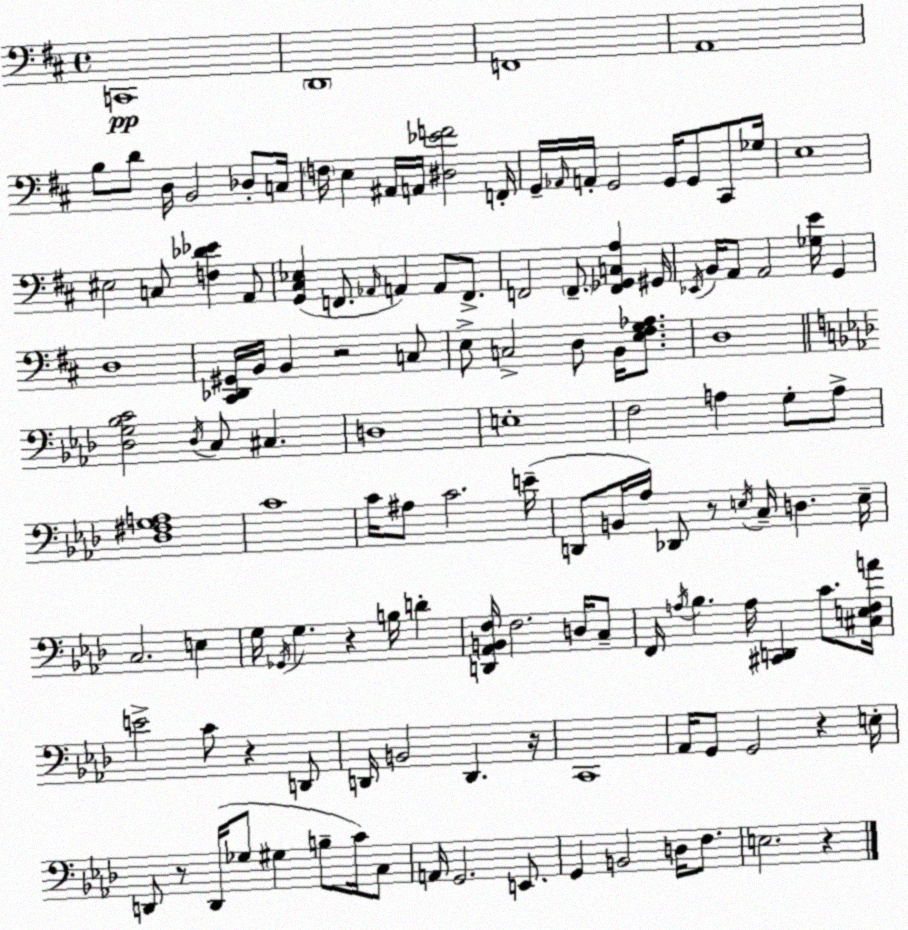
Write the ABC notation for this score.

X:1
T:
M:C
L:1/8
K:D clef=bass
!pp!=C,,8 | D,,8 | =F,,8 | A,,8 |
B, D D,/2 B,,4 ._D, =C,/2 | =F,/2 E,2 ^A,,/2 =A,,/2 [^D,_E=F]4 .=F,,/2 | !tenuto!G,,/2 {_A,,/2} .=A,,/2 G,,4 G,,/2 G,, C,, _G,/2 | E,8 |
^E,4 =C, [=F,_D_E]2 A,, | ([G,,C,_E,]2 =F,,3/2 {_A,,/2} =A,,2) =A,, !accent!=F,,3/2 | =F,,4 !tenuto!=F,,3/2 [=F,,_G,,=C,A,]2 ^G,,/2 | {/_E,,/2} B,,/2 A,, A,,4 [_G,=E]/2 =G,,2 |
D,8 | [C,,_D,,^G,,]/2 B,,/2 B,,2 z4 =C, | !accent!E, !accent!=C,4 D, B,,/2 [E,F,G,_A,]3/2 | D,8 ||
K:Ab clef=bass
[D,G,B,C]4 {/D,/2} C, ^C,3 | =D,8 | .=E,8 | F,4 =A,2 .G, !accent!=A, |
[D,^F,G,=A,]8 | C8 | C/2 ^A, C6 (!tenuto!=E/2 | =D,, =B,,/2 A,/2) _D,, z {/=E,/2} !tenuto!C,/2 =D,3 !tenuto!=E,/2 |
C,6 =E,2 | G,/2 {/_G,,/2} =G,3 z2 =B,/2 .=D2 | [=D,,A,,=B,,F,]/2 F,6 =D,/2 !tenuto!C, | F,,/2 {/=A,/2} B,3 =A,/2 [^C,,=D,,]2 =C3/2 [^C,=E,F,=A]/2 |
!accent!=E4 C z2 =D,, | =D,,/2 =B,,4 =D,,3 z/2 | C,,8 | A,,/2 G,, G,,4 z2 .=E,/2 |
=D,, z (=D,,/2 _G, ^G,2 !tenuto!=B, C/2) C, | =A,,/2 G,,6 =E,,3/2 | G,,2 =B,,4 =D,/2 F,3/2 | =E,6 z2 |]